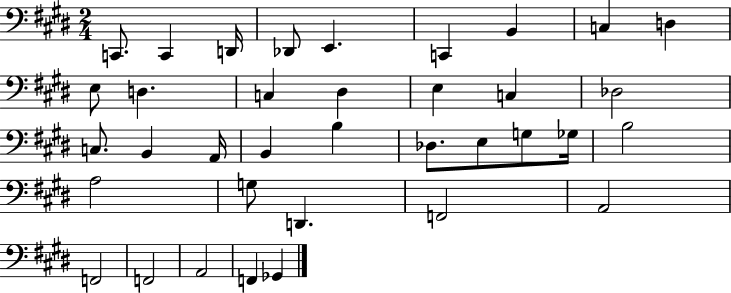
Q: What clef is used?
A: bass